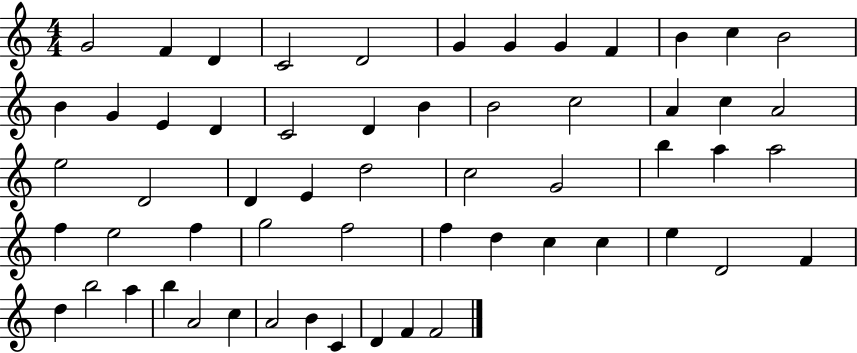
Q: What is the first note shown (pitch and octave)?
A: G4